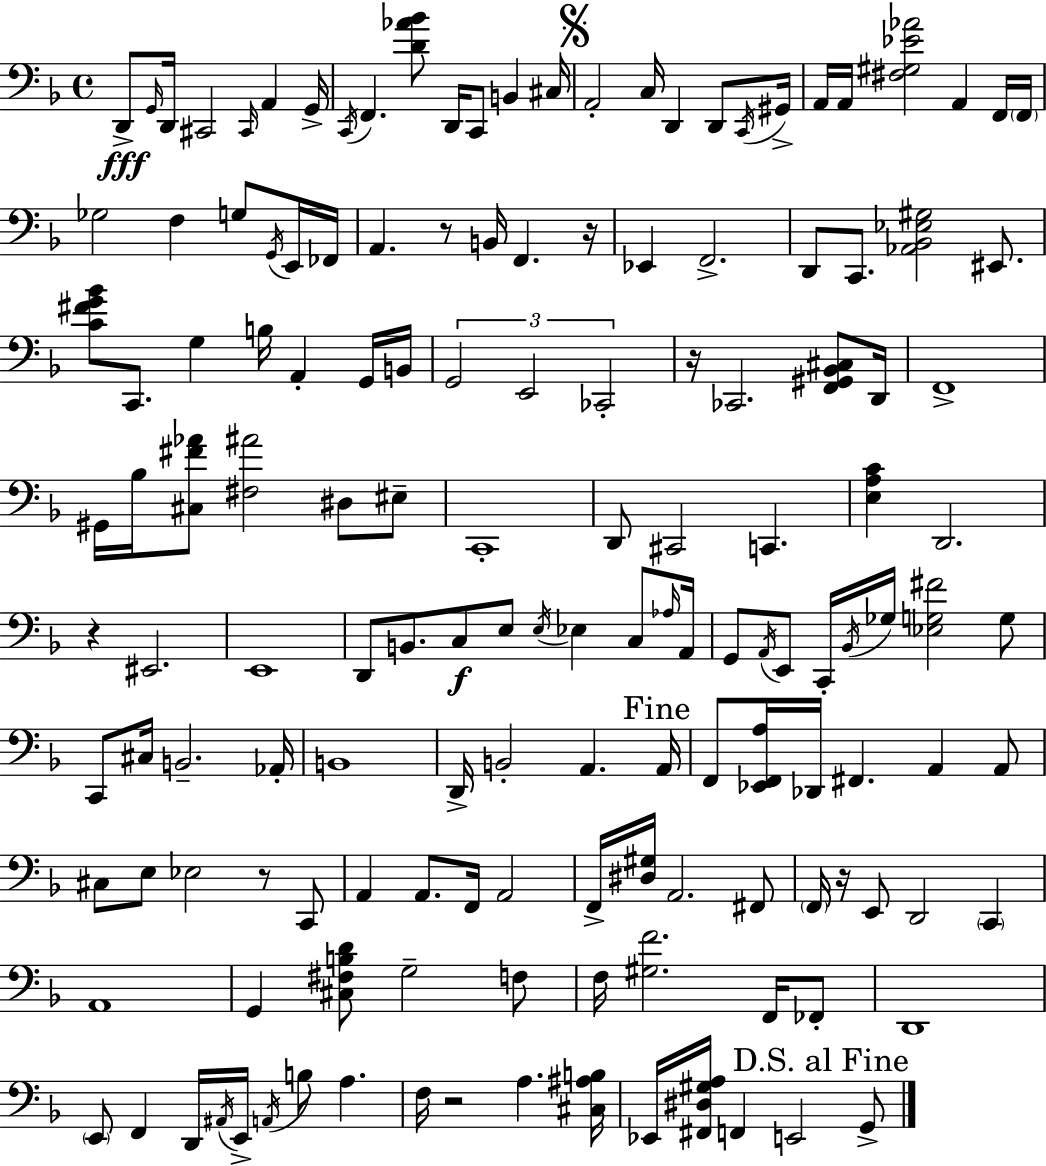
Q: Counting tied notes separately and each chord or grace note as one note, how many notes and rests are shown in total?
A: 150